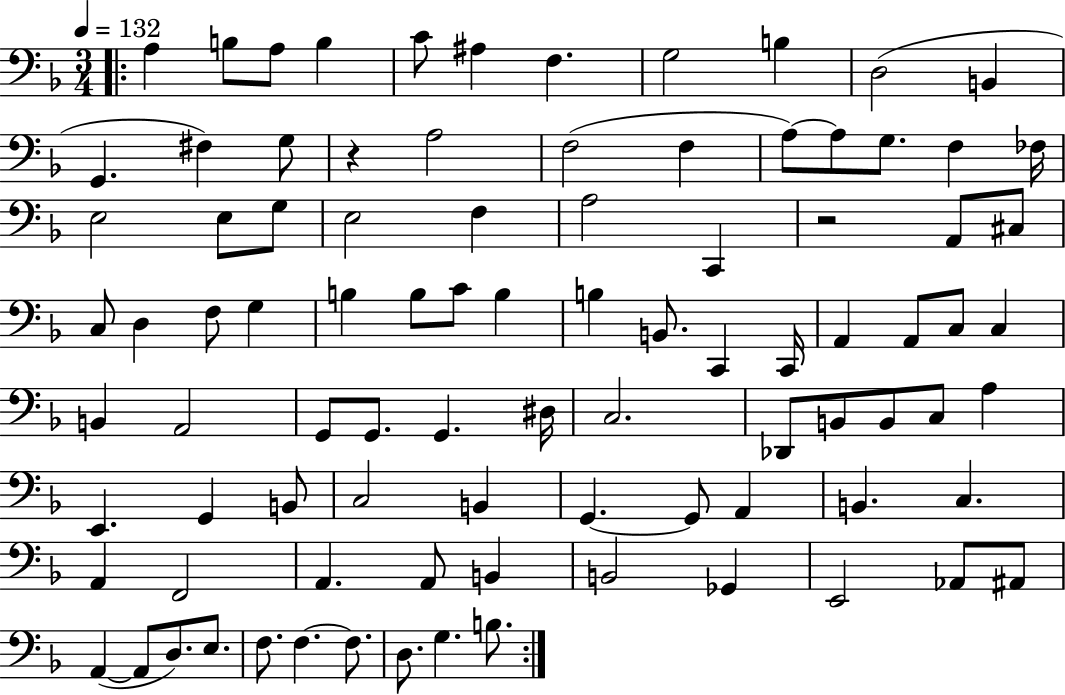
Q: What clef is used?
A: bass